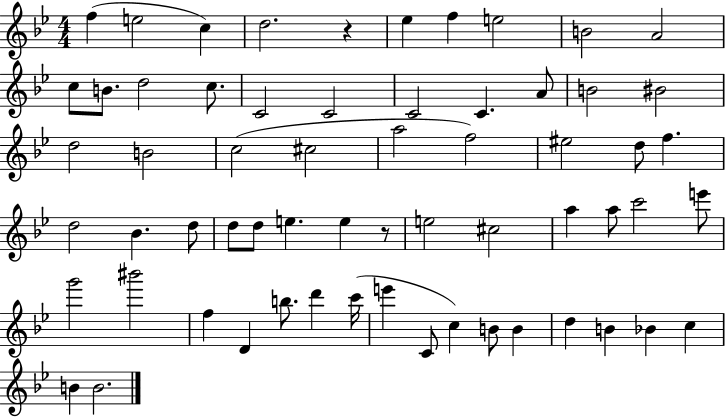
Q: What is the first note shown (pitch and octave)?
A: F5